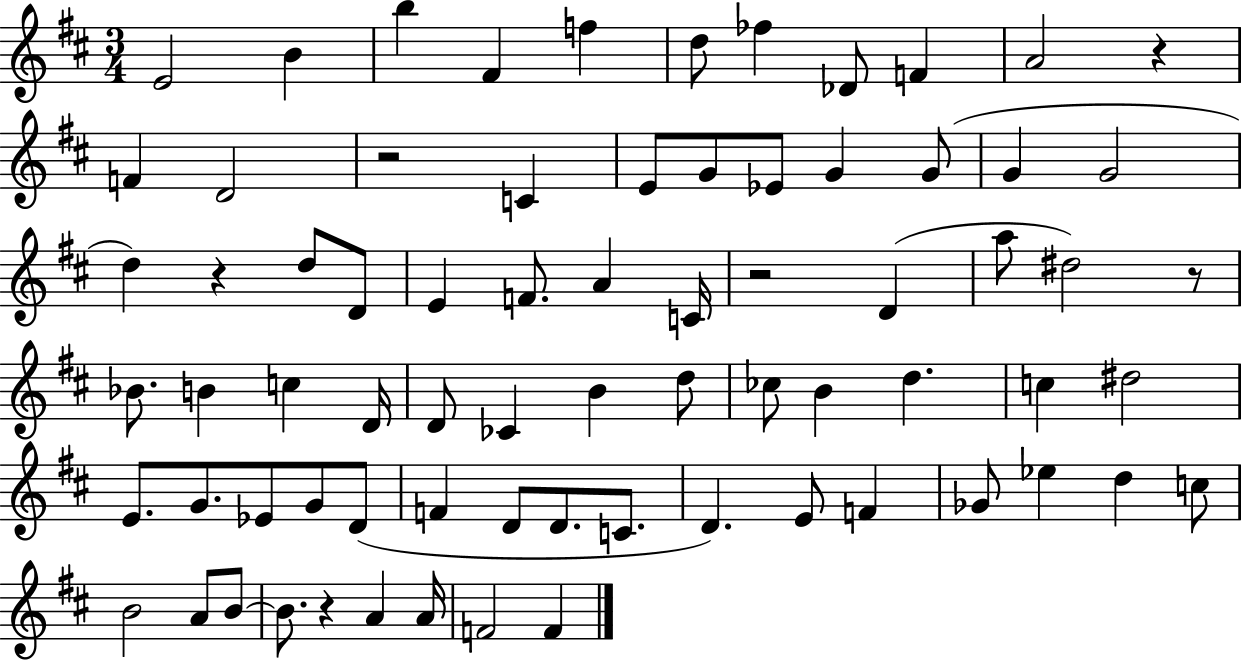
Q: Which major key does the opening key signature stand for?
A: D major